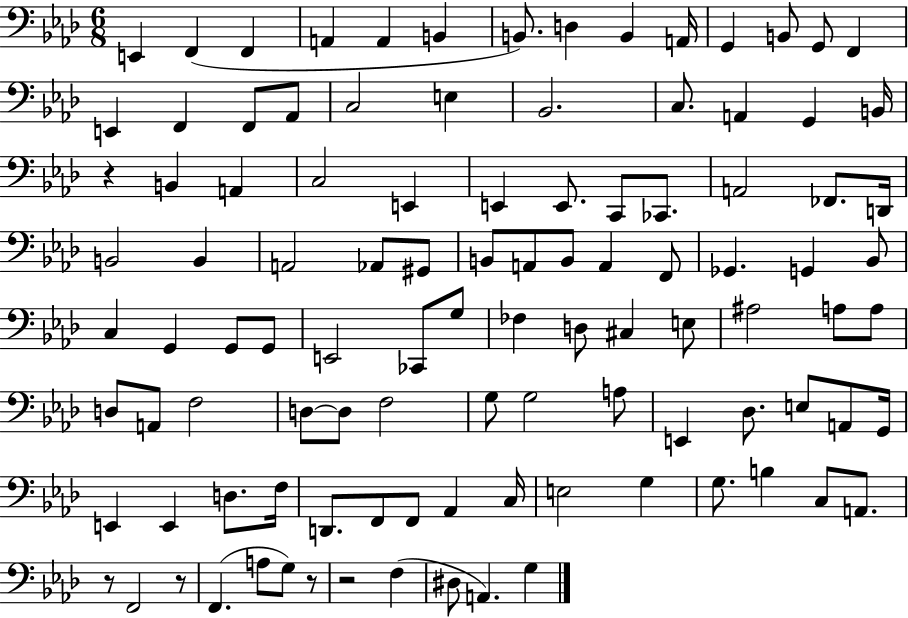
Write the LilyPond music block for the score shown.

{
  \clef bass
  \numericTimeSignature
  \time 6/8
  \key aes \major
  e,4 f,4( f,4 | a,4 a,4 b,4 | b,8.) d4 b,4 a,16 | g,4 b,8 g,8 f,4 | \break e,4 f,4 f,8 aes,8 | c2 e4 | bes,2. | c8. a,4 g,4 b,16 | \break r4 b,4 a,4 | c2 e,4 | e,4 e,8. c,8 ces,8. | a,2 fes,8. d,16 | \break b,2 b,4 | a,2 aes,8 gis,8 | b,8 a,8 b,8 a,4 f,8 | ges,4. g,4 bes,8 | \break c4 g,4 g,8 g,8 | e,2 ces,8 g8 | fes4 d8 cis4 e8 | ais2 a8 a8 | \break d8 a,8 f2 | d8~ d8 f2 | g8 g2 a8 | e,4 des8. e8 a,8 g,16 | \break e,4 e,4 d8. f16 | d,8. f,8 f,8 aes,4 c16 | e2 g4 | g8. b4 c8 a,8. | \break r8 f,2 r8 | f,4.( a8 g8) r8 | r2 f4( | dis8 a,4.) g4 | \break \bar "|."
}